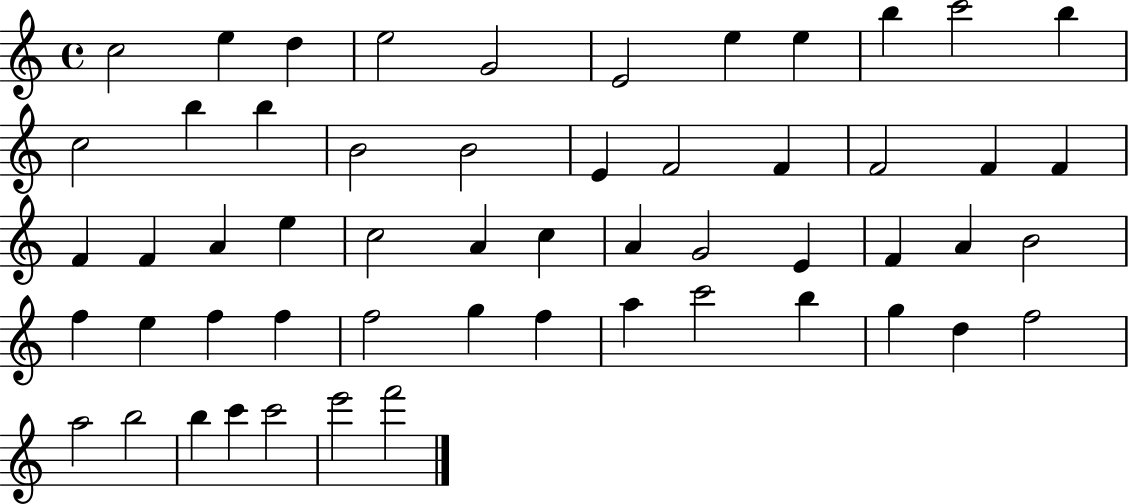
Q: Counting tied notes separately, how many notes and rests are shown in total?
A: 55